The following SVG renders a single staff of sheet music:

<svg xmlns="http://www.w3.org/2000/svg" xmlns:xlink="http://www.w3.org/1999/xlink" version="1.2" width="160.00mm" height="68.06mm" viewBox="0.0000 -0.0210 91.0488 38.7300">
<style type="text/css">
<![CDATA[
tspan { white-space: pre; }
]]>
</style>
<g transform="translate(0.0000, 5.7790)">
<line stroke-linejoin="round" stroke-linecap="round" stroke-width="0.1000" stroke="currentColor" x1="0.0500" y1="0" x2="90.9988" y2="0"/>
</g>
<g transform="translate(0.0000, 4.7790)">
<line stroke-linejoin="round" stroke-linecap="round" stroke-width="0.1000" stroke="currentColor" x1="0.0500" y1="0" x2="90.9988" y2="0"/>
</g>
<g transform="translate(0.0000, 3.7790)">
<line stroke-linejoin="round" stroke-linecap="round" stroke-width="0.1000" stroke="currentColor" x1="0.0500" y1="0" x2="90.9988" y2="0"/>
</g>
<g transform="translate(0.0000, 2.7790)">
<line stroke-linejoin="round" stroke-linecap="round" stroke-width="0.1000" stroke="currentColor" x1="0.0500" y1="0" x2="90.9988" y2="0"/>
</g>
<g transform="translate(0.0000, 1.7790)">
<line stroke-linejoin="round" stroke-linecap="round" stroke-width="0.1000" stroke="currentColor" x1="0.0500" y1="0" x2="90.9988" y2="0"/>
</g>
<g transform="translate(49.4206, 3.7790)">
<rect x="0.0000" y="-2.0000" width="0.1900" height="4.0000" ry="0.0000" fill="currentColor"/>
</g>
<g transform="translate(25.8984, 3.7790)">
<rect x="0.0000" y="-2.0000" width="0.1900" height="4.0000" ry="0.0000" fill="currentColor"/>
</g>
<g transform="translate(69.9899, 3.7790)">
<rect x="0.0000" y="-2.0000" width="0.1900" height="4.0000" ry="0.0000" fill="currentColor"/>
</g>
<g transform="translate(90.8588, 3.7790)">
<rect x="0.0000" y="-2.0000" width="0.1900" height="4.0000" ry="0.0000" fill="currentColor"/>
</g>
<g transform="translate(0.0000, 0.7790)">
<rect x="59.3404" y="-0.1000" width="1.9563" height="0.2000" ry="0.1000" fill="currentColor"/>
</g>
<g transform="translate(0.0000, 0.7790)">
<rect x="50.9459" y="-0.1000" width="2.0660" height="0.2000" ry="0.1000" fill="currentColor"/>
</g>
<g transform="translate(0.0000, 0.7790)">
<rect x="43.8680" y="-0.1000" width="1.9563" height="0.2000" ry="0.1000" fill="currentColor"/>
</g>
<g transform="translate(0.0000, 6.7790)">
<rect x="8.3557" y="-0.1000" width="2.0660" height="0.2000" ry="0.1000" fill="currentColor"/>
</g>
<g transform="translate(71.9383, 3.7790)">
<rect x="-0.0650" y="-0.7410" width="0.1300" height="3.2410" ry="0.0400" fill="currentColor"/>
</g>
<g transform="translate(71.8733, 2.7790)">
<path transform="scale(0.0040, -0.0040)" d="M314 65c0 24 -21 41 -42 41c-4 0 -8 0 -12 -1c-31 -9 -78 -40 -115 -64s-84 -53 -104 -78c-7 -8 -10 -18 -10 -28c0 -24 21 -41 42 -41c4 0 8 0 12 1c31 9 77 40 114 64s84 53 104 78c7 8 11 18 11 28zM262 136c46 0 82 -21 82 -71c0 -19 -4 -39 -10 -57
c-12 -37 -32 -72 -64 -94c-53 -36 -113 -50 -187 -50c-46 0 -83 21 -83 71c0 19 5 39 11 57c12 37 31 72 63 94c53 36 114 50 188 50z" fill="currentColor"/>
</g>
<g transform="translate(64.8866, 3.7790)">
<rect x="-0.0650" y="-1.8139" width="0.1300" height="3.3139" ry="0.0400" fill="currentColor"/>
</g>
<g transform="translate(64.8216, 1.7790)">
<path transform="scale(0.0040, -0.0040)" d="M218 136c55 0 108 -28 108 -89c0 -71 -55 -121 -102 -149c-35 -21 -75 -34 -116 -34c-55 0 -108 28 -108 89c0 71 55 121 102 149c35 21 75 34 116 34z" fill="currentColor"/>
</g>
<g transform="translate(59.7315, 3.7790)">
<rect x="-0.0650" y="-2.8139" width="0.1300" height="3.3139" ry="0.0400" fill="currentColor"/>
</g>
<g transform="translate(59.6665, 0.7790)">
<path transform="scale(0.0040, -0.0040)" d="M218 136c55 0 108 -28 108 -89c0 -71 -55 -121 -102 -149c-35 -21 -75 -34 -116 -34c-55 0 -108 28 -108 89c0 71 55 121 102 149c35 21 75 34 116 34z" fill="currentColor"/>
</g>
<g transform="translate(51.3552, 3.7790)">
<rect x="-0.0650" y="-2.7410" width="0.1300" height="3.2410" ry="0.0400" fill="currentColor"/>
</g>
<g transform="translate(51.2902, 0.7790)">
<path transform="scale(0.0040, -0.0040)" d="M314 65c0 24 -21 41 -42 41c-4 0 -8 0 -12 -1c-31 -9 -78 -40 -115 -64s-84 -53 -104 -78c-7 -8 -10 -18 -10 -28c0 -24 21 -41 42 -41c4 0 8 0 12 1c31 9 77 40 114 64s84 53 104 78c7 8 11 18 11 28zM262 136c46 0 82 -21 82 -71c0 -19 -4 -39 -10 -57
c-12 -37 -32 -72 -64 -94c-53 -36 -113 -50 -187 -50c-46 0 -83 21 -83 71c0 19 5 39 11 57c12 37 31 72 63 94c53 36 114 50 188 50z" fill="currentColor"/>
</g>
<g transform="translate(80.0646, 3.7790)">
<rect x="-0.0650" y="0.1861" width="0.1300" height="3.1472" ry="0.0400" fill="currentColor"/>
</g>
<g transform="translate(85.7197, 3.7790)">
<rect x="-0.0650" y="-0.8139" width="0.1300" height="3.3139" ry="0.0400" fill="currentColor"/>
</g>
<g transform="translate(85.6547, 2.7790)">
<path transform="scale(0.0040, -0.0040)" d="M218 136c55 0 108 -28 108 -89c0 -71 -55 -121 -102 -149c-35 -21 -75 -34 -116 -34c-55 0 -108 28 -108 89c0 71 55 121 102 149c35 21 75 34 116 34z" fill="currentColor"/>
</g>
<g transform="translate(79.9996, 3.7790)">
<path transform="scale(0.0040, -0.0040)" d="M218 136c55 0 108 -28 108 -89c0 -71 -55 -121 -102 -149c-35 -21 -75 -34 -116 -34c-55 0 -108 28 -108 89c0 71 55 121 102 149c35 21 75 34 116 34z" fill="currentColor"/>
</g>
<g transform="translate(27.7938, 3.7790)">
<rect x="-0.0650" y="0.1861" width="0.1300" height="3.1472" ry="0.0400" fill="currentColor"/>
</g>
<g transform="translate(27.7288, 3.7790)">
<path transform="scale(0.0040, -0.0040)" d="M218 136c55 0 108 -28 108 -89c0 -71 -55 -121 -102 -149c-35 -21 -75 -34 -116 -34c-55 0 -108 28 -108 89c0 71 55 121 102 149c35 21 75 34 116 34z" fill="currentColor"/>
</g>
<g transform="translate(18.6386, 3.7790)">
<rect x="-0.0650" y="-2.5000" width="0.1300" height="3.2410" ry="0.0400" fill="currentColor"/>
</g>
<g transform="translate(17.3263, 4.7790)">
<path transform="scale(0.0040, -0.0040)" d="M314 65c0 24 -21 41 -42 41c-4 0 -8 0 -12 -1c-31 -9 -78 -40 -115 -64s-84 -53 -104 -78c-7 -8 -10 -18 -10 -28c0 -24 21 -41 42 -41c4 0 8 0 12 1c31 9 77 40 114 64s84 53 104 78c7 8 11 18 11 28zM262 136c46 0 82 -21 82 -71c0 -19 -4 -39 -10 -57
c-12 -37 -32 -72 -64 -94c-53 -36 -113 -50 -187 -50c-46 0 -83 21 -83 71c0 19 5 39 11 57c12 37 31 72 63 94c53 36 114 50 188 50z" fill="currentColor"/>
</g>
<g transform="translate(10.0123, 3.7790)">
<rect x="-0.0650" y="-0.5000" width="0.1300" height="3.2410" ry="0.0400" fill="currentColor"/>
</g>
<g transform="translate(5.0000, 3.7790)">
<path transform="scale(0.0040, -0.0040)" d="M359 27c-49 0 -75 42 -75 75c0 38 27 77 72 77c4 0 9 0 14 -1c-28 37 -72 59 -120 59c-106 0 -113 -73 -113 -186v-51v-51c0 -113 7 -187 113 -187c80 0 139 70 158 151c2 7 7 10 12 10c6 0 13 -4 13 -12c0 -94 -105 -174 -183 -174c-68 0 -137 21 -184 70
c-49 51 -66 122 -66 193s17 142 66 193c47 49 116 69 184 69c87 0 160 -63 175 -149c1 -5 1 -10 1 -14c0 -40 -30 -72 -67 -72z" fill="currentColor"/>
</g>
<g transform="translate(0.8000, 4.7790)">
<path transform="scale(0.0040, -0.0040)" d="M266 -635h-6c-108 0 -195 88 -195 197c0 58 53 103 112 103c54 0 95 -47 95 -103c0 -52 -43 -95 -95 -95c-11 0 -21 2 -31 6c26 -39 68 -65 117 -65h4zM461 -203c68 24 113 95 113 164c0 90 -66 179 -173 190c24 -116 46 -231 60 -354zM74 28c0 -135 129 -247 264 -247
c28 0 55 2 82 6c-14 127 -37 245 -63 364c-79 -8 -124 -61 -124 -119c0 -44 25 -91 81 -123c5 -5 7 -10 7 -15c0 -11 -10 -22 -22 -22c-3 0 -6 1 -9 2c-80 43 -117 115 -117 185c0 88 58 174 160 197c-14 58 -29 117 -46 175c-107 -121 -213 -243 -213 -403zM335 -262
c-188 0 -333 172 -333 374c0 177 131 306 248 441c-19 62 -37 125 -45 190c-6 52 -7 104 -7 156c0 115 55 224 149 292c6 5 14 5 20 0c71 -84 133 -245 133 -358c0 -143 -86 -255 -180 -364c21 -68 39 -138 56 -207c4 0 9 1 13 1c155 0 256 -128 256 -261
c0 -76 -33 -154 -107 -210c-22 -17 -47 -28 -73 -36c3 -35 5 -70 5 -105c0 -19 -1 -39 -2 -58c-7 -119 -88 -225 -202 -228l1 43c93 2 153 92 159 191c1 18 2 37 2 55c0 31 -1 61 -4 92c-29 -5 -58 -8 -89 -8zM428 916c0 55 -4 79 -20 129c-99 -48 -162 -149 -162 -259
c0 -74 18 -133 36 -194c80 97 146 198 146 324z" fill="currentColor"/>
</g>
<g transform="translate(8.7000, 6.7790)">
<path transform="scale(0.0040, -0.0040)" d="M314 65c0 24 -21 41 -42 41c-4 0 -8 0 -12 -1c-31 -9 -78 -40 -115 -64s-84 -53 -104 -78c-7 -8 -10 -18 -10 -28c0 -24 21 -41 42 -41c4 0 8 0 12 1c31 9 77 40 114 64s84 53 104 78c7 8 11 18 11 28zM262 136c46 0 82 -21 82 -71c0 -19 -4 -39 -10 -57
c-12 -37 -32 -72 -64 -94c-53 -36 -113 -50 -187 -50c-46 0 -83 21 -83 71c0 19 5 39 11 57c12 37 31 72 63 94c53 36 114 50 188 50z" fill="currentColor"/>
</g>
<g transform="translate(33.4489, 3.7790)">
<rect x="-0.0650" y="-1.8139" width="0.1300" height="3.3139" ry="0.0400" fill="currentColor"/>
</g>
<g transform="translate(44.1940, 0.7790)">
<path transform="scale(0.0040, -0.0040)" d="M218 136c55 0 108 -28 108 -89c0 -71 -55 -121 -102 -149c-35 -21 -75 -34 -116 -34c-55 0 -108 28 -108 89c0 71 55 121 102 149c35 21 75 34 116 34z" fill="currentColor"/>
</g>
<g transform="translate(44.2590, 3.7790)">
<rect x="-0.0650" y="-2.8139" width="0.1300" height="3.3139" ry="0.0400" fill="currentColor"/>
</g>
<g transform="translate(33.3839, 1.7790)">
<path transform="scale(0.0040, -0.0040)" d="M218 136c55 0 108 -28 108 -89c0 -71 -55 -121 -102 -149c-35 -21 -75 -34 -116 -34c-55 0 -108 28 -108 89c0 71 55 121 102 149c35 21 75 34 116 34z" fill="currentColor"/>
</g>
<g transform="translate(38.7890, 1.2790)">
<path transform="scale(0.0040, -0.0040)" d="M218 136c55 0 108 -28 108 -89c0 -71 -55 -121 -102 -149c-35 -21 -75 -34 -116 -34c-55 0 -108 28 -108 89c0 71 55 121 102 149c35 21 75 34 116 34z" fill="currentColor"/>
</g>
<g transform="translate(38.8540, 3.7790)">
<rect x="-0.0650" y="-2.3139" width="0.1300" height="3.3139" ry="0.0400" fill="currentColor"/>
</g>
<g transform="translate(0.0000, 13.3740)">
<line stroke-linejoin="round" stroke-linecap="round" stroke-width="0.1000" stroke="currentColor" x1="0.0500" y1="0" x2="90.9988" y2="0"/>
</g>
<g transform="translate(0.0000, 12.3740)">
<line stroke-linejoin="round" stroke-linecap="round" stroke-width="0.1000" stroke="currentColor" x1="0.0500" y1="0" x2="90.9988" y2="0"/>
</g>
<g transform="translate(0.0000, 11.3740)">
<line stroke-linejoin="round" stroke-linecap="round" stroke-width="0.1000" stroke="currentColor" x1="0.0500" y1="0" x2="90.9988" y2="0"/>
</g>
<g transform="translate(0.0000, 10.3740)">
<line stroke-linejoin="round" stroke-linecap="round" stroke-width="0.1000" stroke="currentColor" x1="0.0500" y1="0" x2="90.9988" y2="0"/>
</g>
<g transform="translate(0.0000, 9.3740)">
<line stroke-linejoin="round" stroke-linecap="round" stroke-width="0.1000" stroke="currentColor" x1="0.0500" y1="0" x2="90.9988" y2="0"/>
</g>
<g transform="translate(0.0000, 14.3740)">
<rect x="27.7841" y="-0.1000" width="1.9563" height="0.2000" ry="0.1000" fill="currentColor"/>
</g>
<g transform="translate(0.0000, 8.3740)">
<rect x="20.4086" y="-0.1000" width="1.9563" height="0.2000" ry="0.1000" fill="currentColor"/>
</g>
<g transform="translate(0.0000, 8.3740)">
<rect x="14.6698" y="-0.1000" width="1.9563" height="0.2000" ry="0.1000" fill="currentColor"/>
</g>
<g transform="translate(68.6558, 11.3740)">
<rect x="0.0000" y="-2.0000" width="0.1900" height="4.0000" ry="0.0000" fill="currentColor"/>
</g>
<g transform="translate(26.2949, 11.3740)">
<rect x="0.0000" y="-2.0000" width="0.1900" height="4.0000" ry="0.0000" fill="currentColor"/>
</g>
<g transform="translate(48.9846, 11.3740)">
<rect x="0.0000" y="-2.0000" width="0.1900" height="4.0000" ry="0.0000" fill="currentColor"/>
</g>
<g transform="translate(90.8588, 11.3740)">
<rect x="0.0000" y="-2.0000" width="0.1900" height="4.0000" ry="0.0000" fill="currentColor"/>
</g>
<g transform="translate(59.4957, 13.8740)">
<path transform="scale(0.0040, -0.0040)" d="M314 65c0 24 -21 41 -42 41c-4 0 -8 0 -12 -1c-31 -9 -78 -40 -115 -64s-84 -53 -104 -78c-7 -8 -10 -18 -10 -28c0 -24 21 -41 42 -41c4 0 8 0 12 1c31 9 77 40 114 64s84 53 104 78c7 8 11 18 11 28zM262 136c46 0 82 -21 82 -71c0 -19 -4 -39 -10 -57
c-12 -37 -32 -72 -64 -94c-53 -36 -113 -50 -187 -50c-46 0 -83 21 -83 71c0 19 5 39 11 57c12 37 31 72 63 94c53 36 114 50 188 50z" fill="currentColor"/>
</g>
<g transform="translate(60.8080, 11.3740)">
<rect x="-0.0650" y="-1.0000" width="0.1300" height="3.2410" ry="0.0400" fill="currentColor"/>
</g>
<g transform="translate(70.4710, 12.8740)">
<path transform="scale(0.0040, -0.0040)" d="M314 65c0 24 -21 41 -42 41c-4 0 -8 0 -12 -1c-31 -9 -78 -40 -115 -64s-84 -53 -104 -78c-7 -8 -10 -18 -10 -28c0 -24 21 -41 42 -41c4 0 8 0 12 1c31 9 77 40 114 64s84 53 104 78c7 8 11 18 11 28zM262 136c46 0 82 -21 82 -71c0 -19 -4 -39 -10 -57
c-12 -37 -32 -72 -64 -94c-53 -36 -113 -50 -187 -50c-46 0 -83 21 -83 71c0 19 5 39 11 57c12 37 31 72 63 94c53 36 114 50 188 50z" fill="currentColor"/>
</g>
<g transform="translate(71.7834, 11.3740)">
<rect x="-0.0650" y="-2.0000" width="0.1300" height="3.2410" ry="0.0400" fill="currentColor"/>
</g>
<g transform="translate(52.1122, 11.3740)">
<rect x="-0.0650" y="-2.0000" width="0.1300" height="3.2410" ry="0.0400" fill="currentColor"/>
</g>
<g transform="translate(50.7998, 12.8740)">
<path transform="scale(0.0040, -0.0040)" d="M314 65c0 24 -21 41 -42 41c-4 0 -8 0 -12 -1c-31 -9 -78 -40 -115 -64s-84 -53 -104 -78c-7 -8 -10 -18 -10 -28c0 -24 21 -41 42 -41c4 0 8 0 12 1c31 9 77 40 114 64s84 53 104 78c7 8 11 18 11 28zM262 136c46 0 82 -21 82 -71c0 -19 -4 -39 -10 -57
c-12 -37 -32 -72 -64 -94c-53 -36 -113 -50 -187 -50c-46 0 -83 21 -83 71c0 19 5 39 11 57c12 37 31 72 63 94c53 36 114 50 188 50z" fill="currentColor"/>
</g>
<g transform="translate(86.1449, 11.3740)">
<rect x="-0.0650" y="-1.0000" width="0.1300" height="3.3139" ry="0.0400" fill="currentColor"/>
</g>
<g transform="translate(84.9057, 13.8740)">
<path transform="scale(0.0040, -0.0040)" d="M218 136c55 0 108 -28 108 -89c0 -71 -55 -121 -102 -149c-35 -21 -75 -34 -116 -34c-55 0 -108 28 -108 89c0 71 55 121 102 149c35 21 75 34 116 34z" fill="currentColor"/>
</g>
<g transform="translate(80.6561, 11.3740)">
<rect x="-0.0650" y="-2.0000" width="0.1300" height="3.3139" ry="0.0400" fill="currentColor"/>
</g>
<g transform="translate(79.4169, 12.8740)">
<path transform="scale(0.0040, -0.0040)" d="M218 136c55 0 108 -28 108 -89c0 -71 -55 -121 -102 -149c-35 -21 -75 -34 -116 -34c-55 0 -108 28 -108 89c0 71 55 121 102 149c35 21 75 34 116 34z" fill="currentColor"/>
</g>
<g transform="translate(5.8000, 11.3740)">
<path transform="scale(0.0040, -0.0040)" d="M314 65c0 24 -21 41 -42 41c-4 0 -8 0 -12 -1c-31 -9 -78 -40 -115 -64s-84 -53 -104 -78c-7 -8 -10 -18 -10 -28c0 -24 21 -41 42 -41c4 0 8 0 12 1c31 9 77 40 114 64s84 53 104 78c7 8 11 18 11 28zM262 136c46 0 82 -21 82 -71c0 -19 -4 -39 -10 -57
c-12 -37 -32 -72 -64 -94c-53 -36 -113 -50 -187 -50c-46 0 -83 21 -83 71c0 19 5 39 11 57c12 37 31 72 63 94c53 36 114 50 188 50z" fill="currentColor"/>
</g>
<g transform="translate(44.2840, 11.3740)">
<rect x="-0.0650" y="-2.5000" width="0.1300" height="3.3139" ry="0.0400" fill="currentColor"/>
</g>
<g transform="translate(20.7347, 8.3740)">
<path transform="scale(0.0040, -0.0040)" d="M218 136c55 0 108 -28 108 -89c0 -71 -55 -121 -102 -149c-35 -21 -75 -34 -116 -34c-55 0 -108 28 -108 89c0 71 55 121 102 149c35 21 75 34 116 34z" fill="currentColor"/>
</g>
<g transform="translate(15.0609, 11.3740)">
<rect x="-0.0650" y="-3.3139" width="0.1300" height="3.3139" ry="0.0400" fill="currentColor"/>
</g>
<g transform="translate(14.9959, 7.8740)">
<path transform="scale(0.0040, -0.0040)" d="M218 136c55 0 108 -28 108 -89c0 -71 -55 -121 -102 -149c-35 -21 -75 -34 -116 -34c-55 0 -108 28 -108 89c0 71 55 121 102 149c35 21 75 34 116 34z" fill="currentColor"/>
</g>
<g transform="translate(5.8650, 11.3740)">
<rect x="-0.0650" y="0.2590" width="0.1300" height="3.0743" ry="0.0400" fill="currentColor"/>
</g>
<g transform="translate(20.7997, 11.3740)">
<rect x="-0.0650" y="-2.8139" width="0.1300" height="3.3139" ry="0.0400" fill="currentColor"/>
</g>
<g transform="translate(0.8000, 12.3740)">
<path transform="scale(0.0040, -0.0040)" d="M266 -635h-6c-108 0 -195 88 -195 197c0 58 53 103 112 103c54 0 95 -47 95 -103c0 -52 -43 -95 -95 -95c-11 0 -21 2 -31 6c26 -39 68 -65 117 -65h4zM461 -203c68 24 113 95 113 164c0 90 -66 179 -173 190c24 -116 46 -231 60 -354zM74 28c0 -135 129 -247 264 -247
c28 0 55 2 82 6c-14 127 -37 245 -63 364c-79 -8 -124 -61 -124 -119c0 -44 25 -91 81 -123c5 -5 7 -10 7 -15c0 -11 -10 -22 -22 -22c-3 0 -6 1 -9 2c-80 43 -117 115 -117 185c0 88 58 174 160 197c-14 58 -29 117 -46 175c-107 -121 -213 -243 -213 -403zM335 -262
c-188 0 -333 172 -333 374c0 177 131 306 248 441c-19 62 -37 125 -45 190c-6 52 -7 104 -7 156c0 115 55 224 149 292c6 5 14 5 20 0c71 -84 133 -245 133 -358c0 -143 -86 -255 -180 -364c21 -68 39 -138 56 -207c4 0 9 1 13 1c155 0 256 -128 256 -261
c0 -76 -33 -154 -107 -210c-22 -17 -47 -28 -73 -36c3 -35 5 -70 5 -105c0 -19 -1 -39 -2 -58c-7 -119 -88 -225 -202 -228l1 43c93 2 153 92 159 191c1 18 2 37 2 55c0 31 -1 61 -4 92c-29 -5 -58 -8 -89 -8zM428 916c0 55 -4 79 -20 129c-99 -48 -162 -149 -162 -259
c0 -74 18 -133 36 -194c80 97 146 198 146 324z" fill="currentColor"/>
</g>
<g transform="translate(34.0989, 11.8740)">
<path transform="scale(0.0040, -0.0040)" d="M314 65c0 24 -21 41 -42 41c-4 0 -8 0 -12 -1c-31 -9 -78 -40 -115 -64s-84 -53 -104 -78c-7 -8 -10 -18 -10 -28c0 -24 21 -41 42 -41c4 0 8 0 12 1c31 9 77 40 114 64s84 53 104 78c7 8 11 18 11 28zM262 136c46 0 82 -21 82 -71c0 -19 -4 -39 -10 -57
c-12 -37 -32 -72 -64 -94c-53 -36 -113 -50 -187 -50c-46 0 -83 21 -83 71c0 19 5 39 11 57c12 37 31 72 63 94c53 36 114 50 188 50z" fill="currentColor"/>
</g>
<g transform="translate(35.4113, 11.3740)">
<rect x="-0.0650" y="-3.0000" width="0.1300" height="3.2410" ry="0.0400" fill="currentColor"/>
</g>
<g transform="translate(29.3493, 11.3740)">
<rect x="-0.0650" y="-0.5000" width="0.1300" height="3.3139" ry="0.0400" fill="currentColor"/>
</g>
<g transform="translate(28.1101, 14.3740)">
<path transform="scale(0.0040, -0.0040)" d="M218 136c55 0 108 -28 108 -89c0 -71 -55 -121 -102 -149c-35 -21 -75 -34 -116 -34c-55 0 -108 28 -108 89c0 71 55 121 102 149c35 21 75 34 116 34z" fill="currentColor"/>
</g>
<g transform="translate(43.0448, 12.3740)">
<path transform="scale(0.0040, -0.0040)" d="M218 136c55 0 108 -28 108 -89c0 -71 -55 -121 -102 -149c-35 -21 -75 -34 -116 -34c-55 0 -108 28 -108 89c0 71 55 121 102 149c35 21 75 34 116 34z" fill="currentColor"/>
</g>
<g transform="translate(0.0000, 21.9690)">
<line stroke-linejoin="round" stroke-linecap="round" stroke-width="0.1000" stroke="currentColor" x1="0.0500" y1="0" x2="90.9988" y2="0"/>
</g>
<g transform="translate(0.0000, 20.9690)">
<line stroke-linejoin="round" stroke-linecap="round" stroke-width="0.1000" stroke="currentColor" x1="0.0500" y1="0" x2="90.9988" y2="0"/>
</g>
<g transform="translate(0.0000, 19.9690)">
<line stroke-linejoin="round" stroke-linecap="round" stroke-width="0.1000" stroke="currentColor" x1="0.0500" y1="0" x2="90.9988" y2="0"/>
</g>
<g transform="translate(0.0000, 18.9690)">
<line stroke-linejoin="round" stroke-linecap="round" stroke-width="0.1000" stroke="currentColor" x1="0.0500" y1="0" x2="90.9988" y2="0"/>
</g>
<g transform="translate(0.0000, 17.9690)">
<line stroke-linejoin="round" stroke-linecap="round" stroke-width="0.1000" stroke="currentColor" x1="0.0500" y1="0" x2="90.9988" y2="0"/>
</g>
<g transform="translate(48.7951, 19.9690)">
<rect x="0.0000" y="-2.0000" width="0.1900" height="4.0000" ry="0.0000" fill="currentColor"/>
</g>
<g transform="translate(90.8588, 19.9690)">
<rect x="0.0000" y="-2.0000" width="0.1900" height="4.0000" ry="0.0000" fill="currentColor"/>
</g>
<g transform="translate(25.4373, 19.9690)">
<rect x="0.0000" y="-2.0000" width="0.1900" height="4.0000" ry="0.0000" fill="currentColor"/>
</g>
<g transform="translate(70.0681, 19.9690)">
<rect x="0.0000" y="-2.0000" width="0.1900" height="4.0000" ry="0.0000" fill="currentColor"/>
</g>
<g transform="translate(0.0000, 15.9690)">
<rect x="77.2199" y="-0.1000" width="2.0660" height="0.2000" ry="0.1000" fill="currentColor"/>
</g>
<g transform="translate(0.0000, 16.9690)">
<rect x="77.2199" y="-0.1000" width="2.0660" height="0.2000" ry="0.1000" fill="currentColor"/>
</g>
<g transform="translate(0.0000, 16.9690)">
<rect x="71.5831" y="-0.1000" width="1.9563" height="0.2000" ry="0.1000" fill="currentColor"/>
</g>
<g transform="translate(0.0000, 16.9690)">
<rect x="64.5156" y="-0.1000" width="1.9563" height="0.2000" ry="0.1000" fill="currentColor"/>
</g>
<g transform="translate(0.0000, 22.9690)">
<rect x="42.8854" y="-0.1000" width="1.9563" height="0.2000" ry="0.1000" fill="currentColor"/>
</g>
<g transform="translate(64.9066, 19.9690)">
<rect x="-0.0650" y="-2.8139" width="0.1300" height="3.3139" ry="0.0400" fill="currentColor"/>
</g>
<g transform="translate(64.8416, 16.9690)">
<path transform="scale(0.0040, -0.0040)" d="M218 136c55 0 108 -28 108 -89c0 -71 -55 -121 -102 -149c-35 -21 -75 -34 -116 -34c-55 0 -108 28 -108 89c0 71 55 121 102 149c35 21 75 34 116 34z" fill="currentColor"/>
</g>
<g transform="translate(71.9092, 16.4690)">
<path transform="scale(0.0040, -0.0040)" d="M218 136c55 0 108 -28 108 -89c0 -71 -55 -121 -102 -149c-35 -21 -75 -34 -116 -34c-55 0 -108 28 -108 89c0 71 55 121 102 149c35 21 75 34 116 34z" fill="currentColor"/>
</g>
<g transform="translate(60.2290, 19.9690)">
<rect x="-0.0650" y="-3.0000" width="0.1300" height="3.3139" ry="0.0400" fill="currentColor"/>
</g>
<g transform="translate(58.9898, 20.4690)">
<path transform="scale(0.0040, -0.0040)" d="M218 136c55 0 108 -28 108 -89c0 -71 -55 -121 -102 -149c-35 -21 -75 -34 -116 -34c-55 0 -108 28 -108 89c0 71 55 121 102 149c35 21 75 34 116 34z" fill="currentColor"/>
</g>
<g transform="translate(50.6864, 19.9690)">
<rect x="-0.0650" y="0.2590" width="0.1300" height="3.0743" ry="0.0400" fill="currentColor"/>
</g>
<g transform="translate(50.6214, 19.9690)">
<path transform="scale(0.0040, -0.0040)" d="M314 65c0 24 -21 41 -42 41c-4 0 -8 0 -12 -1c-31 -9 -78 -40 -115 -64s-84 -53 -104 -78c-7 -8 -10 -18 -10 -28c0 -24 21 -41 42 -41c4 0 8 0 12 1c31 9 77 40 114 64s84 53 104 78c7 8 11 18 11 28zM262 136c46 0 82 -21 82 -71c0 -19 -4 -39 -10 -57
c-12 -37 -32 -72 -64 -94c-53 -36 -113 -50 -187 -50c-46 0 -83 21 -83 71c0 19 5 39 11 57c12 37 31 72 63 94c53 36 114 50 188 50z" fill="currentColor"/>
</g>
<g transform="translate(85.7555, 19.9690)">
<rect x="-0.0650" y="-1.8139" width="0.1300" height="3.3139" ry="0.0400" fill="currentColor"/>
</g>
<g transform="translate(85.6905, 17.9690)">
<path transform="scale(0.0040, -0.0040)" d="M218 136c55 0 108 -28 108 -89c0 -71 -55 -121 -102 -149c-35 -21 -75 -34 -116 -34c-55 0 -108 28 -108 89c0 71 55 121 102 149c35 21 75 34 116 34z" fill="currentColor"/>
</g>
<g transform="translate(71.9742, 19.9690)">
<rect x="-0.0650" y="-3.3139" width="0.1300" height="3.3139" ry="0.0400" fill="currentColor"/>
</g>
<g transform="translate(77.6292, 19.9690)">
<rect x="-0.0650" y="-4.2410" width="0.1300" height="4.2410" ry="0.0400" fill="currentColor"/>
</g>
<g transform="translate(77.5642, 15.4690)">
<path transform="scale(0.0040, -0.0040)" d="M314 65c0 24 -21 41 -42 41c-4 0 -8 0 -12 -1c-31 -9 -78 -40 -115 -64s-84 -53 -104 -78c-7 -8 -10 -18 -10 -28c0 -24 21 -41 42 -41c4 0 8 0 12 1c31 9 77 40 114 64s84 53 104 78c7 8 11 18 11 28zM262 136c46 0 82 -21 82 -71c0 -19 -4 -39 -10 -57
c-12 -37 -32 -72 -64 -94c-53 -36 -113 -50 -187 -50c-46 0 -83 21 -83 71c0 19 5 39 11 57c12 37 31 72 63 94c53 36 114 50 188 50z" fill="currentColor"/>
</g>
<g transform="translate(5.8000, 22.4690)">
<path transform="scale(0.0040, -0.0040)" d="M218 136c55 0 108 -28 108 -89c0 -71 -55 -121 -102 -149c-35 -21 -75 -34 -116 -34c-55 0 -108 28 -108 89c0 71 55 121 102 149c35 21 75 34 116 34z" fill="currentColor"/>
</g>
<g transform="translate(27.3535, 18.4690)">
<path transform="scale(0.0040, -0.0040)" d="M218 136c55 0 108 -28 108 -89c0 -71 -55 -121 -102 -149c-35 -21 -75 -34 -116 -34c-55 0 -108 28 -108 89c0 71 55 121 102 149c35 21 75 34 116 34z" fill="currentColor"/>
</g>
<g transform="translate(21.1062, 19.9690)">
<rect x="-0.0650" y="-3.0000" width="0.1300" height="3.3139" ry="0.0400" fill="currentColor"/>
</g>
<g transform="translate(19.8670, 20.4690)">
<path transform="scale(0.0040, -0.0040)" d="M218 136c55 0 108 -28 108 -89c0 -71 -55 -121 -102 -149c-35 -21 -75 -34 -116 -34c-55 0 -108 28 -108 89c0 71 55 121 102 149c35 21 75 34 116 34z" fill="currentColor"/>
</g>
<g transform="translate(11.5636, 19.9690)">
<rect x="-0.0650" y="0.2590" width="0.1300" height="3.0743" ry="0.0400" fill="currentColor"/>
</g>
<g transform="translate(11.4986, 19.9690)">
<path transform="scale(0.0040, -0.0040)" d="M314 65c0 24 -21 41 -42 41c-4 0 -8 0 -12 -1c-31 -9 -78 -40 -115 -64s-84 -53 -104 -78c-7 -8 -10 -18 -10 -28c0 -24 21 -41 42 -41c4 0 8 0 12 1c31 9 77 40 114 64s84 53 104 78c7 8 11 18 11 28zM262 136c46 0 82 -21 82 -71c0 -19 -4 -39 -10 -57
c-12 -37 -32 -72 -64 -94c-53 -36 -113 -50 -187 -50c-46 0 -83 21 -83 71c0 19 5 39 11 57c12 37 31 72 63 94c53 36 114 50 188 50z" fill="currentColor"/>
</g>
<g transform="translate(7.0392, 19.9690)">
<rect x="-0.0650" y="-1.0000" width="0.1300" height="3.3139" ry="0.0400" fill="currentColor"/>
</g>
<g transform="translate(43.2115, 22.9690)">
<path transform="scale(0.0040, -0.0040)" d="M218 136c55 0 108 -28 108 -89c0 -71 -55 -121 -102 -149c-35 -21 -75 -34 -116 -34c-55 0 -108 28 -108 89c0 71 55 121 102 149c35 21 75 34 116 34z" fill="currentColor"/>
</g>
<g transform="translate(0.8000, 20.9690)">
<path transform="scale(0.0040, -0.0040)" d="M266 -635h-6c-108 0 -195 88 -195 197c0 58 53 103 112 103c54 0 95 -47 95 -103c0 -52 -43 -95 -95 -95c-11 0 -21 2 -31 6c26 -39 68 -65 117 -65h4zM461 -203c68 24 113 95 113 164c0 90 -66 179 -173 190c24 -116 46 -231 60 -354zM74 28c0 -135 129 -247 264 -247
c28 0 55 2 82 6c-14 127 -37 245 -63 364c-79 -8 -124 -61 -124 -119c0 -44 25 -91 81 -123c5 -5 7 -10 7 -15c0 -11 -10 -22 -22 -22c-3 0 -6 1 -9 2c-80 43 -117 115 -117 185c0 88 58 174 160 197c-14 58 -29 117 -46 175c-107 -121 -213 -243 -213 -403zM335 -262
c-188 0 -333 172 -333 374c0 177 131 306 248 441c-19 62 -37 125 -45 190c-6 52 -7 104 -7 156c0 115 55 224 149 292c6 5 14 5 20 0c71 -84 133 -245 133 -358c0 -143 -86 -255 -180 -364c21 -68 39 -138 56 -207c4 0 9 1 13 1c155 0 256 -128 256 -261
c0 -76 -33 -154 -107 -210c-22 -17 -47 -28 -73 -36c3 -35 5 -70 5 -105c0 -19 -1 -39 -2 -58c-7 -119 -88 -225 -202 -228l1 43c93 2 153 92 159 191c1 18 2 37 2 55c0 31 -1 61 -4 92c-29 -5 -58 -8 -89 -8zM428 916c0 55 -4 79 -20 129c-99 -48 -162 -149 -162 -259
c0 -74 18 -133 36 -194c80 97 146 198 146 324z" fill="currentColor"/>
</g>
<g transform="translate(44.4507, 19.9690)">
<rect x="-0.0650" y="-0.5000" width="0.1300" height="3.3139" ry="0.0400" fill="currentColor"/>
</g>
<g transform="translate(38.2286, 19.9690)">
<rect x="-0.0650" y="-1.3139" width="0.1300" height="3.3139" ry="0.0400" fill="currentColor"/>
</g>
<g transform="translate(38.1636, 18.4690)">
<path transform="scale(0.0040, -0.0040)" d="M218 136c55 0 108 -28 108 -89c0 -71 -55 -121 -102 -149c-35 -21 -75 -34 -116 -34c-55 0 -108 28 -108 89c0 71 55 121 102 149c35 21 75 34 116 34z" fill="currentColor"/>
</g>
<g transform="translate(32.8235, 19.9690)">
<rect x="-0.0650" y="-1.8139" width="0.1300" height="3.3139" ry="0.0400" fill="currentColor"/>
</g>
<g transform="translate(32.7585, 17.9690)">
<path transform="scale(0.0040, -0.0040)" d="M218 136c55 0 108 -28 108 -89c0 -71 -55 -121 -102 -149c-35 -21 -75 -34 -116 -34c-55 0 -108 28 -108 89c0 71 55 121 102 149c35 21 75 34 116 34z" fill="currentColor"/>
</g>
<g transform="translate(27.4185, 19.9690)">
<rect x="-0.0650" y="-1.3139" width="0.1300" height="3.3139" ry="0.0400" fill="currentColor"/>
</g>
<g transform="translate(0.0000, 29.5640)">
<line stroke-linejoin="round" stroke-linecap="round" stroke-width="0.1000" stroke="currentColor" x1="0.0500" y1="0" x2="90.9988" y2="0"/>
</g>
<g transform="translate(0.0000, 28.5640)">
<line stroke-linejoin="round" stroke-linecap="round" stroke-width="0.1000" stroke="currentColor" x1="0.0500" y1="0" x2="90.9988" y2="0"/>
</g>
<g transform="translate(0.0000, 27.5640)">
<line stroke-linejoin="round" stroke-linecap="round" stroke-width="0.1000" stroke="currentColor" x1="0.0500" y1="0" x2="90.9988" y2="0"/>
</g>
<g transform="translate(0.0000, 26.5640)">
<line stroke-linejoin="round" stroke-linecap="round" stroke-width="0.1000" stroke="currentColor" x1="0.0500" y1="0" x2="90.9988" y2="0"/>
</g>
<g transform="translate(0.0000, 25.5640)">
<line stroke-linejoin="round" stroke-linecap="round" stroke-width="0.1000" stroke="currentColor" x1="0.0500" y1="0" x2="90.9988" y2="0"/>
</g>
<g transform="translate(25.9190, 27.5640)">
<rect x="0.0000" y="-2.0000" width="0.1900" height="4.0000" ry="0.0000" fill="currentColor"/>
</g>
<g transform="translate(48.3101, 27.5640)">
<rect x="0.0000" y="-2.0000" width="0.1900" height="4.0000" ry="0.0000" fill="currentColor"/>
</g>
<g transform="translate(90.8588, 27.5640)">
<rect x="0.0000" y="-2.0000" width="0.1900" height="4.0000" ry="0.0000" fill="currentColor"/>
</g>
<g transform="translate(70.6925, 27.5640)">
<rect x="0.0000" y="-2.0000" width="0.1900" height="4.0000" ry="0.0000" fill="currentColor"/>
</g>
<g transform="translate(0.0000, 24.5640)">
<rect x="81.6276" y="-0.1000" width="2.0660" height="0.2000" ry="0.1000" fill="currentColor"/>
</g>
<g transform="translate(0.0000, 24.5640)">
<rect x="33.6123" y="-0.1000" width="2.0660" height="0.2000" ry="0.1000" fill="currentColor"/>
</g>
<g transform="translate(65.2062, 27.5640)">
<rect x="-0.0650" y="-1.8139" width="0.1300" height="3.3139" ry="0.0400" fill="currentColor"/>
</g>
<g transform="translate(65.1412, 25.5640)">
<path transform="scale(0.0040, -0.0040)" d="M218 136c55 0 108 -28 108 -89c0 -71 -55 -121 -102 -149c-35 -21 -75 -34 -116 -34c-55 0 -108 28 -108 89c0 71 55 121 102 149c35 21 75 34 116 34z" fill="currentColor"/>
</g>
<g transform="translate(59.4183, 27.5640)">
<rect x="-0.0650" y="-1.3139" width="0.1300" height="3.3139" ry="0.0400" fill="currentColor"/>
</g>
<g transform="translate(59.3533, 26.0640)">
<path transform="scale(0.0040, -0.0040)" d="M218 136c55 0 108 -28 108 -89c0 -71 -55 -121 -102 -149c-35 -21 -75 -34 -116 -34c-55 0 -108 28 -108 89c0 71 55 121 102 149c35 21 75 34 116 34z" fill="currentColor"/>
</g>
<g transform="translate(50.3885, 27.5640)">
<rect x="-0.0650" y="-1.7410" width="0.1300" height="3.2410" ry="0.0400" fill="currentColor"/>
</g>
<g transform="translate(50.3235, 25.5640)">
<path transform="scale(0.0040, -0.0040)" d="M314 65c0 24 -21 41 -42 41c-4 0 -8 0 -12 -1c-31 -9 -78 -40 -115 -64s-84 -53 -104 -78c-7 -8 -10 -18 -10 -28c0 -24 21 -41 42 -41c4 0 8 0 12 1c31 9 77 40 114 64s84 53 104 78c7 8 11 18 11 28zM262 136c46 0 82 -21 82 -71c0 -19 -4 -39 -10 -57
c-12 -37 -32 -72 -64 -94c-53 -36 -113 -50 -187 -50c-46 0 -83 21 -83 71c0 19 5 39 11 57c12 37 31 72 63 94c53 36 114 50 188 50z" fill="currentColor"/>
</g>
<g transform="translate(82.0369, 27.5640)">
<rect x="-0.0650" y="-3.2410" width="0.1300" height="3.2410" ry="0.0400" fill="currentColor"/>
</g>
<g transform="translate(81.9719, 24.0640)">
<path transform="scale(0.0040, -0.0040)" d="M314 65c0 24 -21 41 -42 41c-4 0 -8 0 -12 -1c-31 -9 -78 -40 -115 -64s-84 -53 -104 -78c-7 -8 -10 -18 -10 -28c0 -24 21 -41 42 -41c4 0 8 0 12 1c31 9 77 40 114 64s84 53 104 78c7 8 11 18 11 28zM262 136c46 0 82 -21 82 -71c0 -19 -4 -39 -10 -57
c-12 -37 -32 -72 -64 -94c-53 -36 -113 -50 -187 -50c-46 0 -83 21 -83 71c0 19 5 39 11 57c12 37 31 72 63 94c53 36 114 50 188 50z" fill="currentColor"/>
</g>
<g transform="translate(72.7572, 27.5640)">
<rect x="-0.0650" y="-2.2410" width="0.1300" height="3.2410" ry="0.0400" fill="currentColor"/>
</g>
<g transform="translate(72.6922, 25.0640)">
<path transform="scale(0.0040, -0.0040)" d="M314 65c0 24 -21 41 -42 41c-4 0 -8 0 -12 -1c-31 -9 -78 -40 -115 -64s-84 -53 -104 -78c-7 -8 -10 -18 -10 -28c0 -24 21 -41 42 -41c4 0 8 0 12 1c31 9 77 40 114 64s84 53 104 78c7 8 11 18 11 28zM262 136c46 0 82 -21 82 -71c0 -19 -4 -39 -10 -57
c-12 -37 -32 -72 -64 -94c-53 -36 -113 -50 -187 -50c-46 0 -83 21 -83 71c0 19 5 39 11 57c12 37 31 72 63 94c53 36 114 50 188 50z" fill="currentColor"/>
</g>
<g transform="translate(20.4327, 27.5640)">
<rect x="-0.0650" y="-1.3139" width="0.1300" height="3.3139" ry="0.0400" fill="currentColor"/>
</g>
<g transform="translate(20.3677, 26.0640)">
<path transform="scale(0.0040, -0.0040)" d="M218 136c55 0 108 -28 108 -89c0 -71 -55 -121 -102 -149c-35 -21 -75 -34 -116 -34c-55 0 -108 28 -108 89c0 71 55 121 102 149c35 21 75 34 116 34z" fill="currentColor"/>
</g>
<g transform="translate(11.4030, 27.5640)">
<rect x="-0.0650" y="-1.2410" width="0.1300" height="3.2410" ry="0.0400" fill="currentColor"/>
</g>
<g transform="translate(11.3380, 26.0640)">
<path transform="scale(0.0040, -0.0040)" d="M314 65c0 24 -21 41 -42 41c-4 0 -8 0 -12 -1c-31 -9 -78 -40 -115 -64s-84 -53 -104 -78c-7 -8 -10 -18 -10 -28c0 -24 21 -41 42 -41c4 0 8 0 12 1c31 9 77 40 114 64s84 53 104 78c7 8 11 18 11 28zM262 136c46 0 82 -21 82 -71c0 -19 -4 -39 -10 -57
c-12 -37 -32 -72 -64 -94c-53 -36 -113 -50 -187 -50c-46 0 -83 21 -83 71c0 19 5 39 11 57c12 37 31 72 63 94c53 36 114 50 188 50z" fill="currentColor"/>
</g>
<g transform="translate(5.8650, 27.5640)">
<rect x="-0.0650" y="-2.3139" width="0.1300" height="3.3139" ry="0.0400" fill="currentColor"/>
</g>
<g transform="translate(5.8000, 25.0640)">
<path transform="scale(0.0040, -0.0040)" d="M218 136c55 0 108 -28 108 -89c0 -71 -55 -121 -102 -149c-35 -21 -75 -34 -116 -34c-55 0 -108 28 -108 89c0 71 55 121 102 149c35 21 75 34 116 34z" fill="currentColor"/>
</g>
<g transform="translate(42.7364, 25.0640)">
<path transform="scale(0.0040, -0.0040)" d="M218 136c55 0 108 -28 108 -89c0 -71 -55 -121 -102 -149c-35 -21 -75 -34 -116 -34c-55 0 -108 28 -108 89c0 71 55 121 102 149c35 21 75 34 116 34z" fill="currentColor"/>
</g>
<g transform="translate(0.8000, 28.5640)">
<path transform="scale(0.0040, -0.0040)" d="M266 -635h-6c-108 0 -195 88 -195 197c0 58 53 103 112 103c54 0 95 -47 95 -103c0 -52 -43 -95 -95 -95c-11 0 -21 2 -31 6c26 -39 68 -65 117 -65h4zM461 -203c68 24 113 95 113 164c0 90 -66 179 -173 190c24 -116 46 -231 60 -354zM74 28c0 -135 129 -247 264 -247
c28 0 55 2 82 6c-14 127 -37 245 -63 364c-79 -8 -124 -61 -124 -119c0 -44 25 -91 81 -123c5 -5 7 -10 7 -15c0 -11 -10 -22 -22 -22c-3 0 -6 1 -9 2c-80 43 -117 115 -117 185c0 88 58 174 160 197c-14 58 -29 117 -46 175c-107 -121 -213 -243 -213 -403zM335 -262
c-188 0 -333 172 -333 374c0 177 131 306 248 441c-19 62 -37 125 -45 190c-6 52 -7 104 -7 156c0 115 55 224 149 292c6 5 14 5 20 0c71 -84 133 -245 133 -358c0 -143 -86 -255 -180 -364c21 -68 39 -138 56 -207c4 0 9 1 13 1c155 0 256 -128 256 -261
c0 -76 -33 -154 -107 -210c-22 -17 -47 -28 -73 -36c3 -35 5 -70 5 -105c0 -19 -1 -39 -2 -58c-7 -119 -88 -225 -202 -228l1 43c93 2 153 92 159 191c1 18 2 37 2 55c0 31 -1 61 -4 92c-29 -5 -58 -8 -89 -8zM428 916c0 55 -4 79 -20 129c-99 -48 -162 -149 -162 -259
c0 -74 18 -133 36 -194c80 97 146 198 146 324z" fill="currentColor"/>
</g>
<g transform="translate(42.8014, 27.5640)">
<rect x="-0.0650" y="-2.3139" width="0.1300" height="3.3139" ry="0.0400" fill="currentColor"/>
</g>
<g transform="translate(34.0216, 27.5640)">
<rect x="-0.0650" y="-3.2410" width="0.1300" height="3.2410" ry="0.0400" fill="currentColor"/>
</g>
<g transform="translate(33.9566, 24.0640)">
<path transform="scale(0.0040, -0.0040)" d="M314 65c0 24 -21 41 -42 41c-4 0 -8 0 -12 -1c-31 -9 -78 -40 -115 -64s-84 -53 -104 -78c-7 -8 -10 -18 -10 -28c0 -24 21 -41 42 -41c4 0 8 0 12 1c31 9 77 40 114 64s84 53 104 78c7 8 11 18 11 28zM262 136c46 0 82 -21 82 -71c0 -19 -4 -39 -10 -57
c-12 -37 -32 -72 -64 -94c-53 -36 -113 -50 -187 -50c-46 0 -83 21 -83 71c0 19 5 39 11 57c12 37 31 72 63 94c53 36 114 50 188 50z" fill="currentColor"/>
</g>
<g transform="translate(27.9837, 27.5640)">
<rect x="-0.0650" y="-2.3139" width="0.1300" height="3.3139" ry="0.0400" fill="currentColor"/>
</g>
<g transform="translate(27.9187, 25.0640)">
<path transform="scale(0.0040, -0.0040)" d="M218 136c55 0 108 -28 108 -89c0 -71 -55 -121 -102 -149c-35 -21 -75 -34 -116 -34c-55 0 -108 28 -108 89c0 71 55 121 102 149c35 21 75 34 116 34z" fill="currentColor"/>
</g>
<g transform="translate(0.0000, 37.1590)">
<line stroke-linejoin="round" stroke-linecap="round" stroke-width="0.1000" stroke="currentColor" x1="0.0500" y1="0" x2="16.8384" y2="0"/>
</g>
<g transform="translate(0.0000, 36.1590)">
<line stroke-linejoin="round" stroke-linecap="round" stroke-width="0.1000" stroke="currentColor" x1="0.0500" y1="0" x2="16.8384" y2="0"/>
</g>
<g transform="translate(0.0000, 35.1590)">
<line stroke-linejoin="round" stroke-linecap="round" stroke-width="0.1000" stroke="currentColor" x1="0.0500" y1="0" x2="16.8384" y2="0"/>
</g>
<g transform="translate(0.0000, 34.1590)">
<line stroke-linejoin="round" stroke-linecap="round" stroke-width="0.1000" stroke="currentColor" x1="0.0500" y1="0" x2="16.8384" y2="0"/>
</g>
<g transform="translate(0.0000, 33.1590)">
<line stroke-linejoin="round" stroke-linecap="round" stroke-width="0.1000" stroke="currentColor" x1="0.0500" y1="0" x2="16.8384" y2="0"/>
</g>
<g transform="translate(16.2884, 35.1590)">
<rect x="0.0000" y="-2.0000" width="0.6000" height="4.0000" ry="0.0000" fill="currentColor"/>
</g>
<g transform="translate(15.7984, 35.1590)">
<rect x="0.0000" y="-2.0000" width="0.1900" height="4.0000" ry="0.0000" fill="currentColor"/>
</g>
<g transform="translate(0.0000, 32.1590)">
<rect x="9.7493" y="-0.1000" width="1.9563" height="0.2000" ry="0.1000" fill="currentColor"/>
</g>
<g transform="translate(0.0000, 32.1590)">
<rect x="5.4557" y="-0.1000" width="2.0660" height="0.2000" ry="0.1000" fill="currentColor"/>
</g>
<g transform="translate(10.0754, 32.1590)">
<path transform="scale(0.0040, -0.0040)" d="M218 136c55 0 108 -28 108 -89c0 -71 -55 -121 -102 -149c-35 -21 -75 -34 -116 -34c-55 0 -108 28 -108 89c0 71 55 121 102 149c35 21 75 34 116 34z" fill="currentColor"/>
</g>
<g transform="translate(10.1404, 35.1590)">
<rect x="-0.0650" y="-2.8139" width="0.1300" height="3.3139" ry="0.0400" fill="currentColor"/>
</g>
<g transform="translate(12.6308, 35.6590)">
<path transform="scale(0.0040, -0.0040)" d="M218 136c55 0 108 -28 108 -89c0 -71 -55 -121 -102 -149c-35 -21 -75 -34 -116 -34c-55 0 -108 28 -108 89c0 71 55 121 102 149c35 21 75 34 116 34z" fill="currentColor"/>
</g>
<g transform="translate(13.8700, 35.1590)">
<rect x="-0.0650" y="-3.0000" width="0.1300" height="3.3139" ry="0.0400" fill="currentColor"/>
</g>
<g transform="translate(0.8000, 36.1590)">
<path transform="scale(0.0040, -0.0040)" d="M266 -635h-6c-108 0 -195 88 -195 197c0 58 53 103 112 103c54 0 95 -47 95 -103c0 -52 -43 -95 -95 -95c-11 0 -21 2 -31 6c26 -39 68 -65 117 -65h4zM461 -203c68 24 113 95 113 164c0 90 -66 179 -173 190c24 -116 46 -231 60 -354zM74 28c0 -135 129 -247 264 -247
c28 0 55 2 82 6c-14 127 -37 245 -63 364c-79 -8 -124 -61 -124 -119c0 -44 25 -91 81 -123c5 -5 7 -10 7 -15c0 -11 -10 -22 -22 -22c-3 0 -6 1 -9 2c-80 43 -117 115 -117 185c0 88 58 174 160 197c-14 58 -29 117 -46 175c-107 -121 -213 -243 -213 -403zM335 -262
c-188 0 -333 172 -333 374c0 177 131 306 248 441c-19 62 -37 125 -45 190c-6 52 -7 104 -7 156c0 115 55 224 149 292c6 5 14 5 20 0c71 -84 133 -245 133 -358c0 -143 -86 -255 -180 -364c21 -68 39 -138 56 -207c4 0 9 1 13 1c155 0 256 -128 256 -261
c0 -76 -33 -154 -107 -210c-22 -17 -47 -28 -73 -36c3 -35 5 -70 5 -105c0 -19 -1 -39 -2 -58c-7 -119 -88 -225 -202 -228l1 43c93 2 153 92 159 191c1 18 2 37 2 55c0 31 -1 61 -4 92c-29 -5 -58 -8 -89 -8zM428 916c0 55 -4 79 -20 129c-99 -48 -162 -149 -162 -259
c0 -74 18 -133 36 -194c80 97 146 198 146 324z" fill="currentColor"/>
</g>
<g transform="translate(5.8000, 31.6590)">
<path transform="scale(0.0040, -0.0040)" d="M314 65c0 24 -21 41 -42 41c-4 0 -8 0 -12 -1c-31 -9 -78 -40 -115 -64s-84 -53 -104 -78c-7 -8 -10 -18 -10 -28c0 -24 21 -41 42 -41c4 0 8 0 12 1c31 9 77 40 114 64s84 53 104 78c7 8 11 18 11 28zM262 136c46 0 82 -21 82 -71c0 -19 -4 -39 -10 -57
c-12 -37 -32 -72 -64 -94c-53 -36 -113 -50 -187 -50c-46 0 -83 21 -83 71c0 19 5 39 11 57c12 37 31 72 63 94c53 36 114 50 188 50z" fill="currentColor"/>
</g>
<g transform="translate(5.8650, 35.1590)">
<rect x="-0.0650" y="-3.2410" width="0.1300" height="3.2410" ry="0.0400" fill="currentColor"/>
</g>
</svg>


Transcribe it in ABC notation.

X:1
T:
M:C
L:1/8
K:C
C4 G4 | B2 f2 g2 a2 | a4 a2 f2 | d4 B2 d2 |
B4 b2 a2 | C2 A4 G2 | F4 D4 | F4 F2 D2 |
D2 B4 A2 | e2 f2 e2 C2 | B4 A2 a2 | b2 d'4 f2 |
g2 e4 e2 | g2 b4 g2 | f4 e2 f2 | g4 b4 |
b4 a2 A2 |]